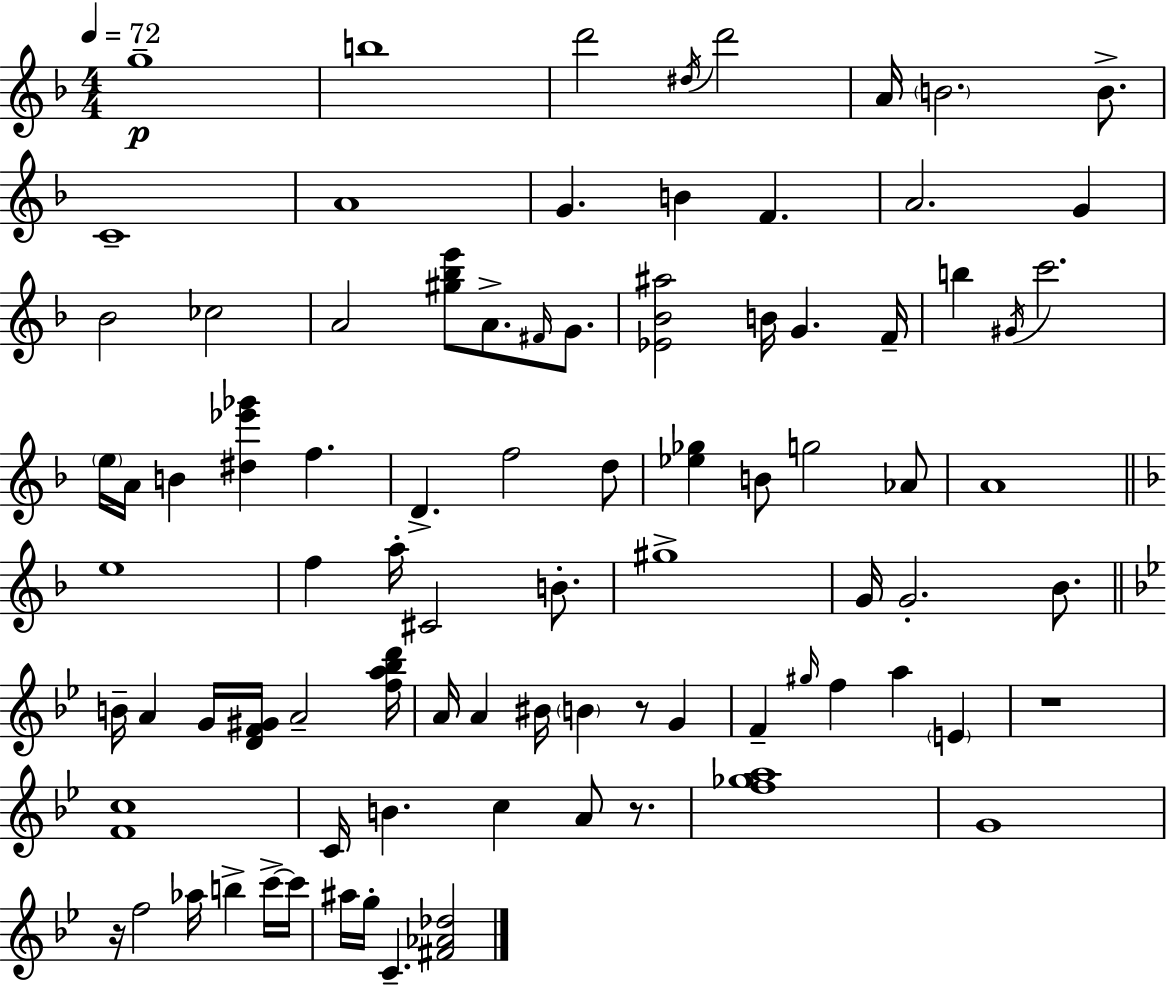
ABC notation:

X:1
T:
M:4/4
L:1/8
Q:1/4=72
K:F
!p!!tenuto!g8 | =b8 | d'4 {/^d/2} =d'4 | A/2 =B6 !accent!=B3/2 |
!tenuto!C8 | A8 | G3 =B2 F3 | A6 G2 |
B4 _c4 | A4 [^gbe'] !accent!A3/2 {^F/2} =G3/2 | [_EB^a]4 =B/2 G3 !tenuto!F/2 | =b2 {/^G/2} c'6 |
e/2 A/2 =B2 [^d_e'_g']2 f3 | !accent!D3 f4 d | [_e_g]2 =B =g4 _A | A8 ||
K:Dm
e8 | f2 .a/2 ^C4 .=B3/2 | !accent!^g8 | G/2 .G6 B3/2 ||
K:Bb
!tenuto!=B/2 A2 G/2 [DF^G]/2 !tenuto!A4 [fa_bd']/2 | A/2 A2 ^B/2 =B2 z G2 | !tenuto!F2 {^g/2} f2 a2 =E2 | z8 |
[Fc]8 | C/2 =B3 c2 A z3/2 | [f_ga]8 | G8 |
z/2 f4 _a/2 !accent!=b2 !accent!c'/2- c'/2 | ^a/2 .g/2 !tenuto!C3 [^F_A_d]4 |]